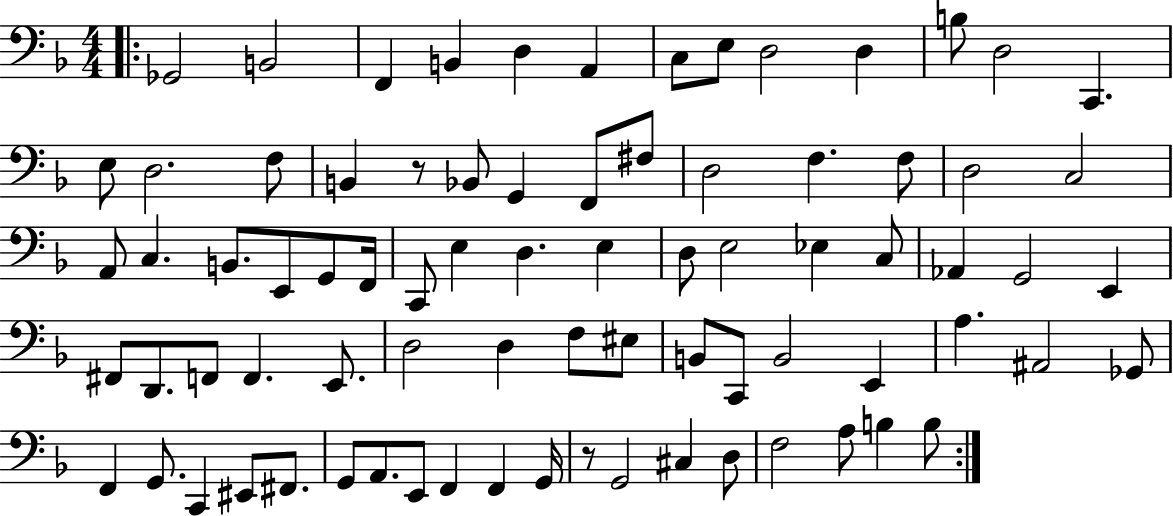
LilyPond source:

{
  \clef bass
  \numericTimeSignature
  \time 4/4
  \key f \major
  \repeat volta 2 { \bar ".|:" ges,2 b,2 | f,4 b,4 d4 a,4 | c8 e8 d2 d4 | b8 d2 c,4. | \break e8 d2. f8 | b,4 r8 bes,8 g,4 f,8 fis8 | d2 f4. f8 | d2 c2 | \break a,8 c4. b,8. e,8 g,8 f,16 | c,8 e4 d4. e4 | d8 e2 ees4 c8 | aes,4 g,2 e,4 | \break fis,8 d,8. f,8 f,4. e,8. | d2 d4 f8 eis8 | b,8 c,8 b,2 e,4 | a4. ais,2 ges,8 | \break f,4 g,8. c,4 eis,8 fis,8. | g,8 a,8. e,8 f,4 f,4 g,16 | r8 g,2 cis4 d8 | f2 a8 b4 b8 | \break }
}